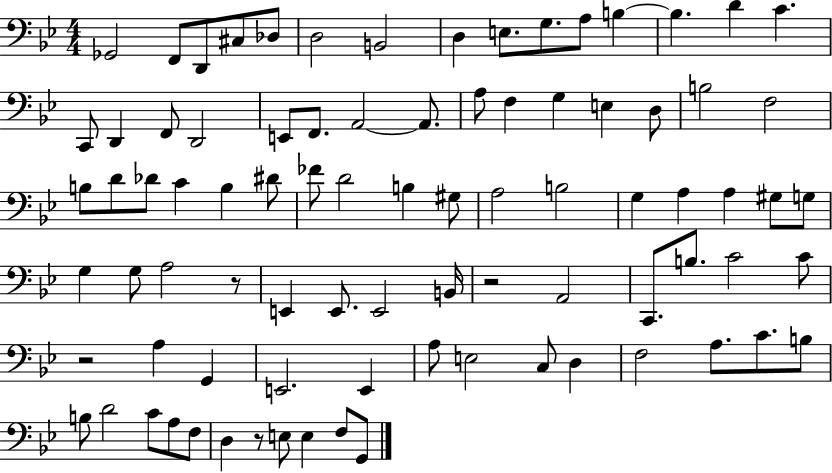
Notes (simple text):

Gb2/h F2/e D2/e C#3/e Db3/e D3/h B2/h D3/q E3/e. G3/e. A3/e B3/q B3/q. D4/q C4/q. C2/e D2/q F2/e D2/h E2/e F2/e. A2/h A2/e. A3/e F3/q G3/q E3/q D3/e B3/h F3/h B3/e D4/e Db4/e C4/q B3/q D#4/e Fb4/e D4/h B3/q G#3/e A3/h B3/h G3/q A3/q A3/q G#3/e G3/e G3/q G3/e A3/h R/e E2/q E2/e. E2/h B2/s R/h A2/h C2/e. B3/e. C4/h C4/e R/h A3/q G2/q E2/h. E2/q A3/e E3/h C3/e D3/q F3/h A3/e. C4/e. B3/e B3/e D4/h C4/e A3/e F3/e D3/q R/e E3/e E3/q F3/e G2/e